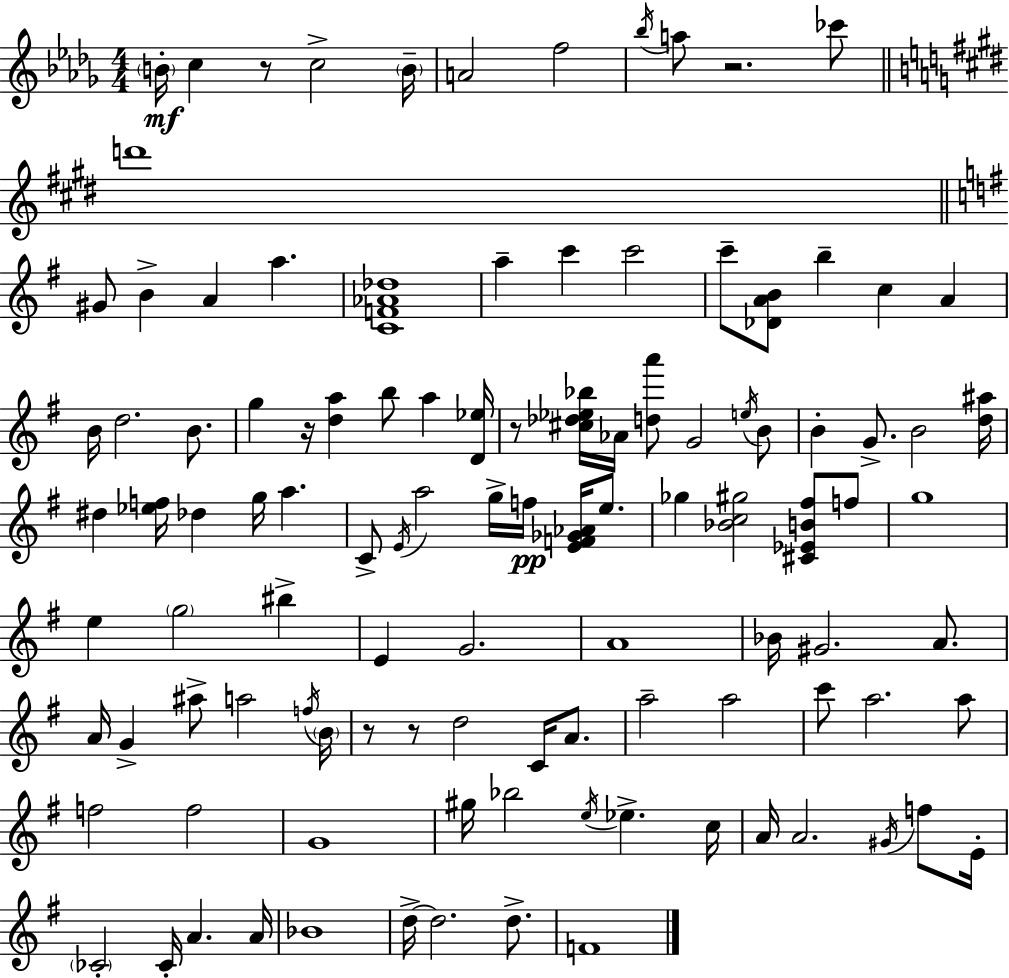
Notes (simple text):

B4/s C5/q R/e C5/h B4/s A4/h F5/h {Bb5/s} A5/e R/h. Cb6/e D6/w G#4/e B4/q A4/q A5/q. [C4,F4,Ab4,Db5]/w A5/q C6/q C6/h C6/e [Db4,A4,B4]/e B5/q C5/q A4/q B4/s D5/h. B4/e. G5/q R/s [D5,A5]/q B5/e A5/q [D4,Eb5]/s R/e [C#5,Db5,Eb5,Bb5]/s Ab4/s [D5,A6]/e G4/h {E5/s} B4/e B4/q G4/e. B4/h [D5,A#5]/s D#5/q [Eb5,F5]/s Db5/q G5/s A5/q. C4/e {E4/s} A5/h G5/s F5/s [E4,F4,Gb4,Ab4]/s E5/e. Gb5/q [Bb4,C5,G#5]/h [C#4,Eb4,B4,F#5]/e F5/e G5/w E5/q G5/h B#5/q E4/q G4/h. A4/w Bb4/s G#4/h. A4/e. A4/s G4/q A#5/e A5/h {F5/s} B4/s R/e R/e D5/h C4/s A4/e. A5/h A5/h C6/e A5/h. A5/e F5/h F5/h G4/w G#5/s Bb5/h {E5/s} Eb5/q. C5/s A4/s A4/h. {G#4/s} F5/e E4/s Cb4/h Cb4/s A4/q. A4/s Bb4/w D5/s D5/h. D5/e. F4/w